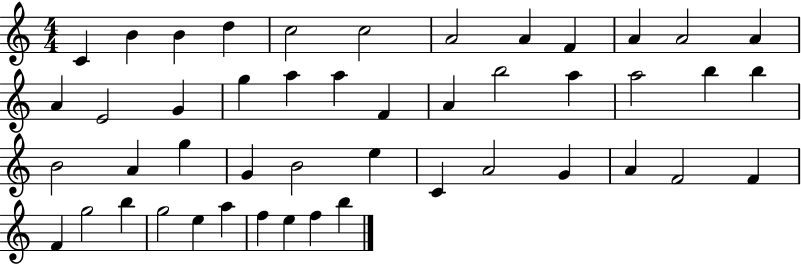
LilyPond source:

{
  \clef treble
  \numericTimeSignature
  \time 4/4
  \key c \major
  c'4 b'4 b'4 d''4 | c''2 c''2 | a'2 a'4 f'4 | a'4 a'2 a'4 | \break a'4 e'2 g'4 | g''4 a''4 a''4 f'4 | a'4 b''2 a''4 | a''2 b''4 b''4 | \break b'2 a'4 g''4 | g'4 b'2 e''4 | c'4 a'2 g'4 | a'4 f'2 f'4 | \break f'4 g''2 b''4 | g''2 e''4 a''4 | f''4 e''4 f''4 b''4 | \bar "|."
}